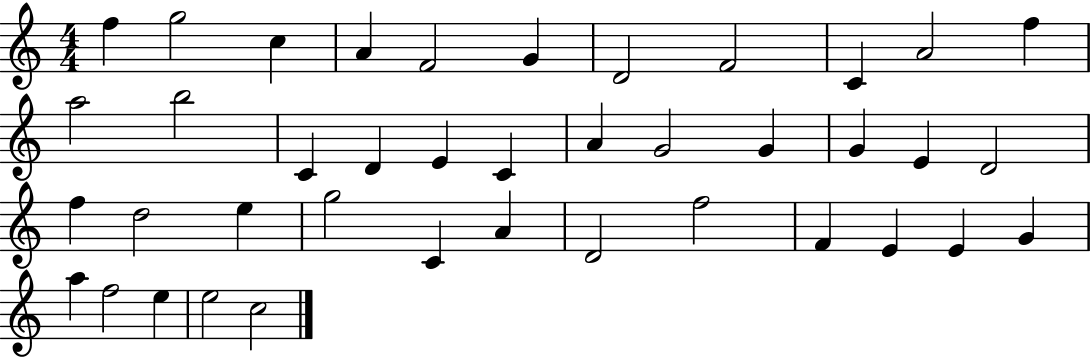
X:1
T:
M:4/4
L:1/8
K:C
f2 g4 c2 | A2 F4 G2 | D4 F4 | C2 A4 f2 |
a4 b4 | C2 D2 E2 C2 | A2 G4 G2 | G2 E2 D4 |
f2 d4 e2 | g4 C2 A2 | D4 f4 | F2 E2 E2 G2 |
a2 f4 e2 | e4 c4 |]